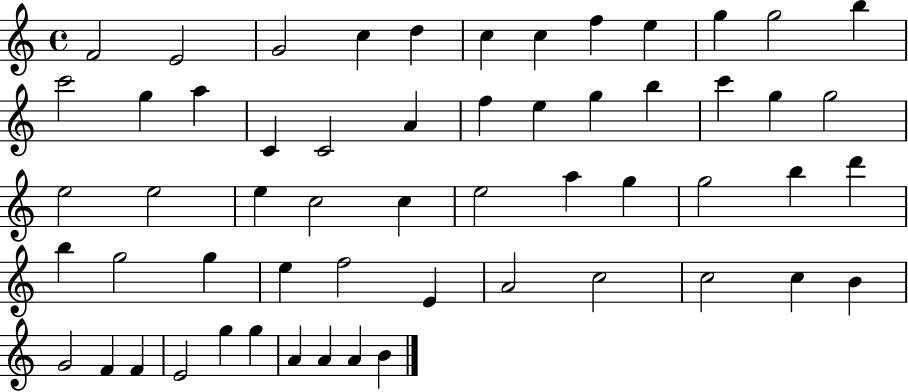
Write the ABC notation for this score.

X:1
T:
M:C
L:1/8
K:C
F4 E4 | G4 c2 d2 | c2 c2 f2 e2 | g2 g4 b2 |
c'4 g2 a2 | C2 C4 A2 | f2 e2 g2 b2 | c'2 g2 g4 |
e4 e4 | e2 c4 c2 | e4 a2 g2 | g4 b2 d'2 |
b2 g4 g2 | e2 f4 E2 | A4 c4 | c4 c2 B2 |
G4 F2 F2 | E4 g2 g2 | A2 A2 A2 B2 |]